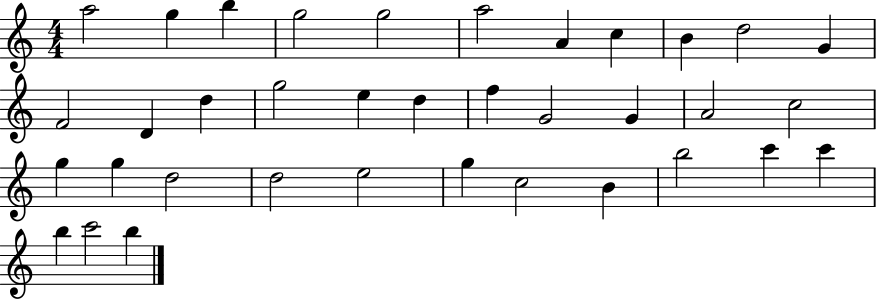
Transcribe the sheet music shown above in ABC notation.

X:1
T:
M:4/4
L:1/8
K:C
a4 g2 b2 | g4 g4 | a4 A2 c2 | B2 d4 G2 |
F4 D2 d2 | g4 e2 d2 | f2 G4 G2 | A4 c4 |
g2 g2 d4 | d4 e4 | g2 c4 B2 | b4 c'2 c'2 |
b2 c'4 b2 |]